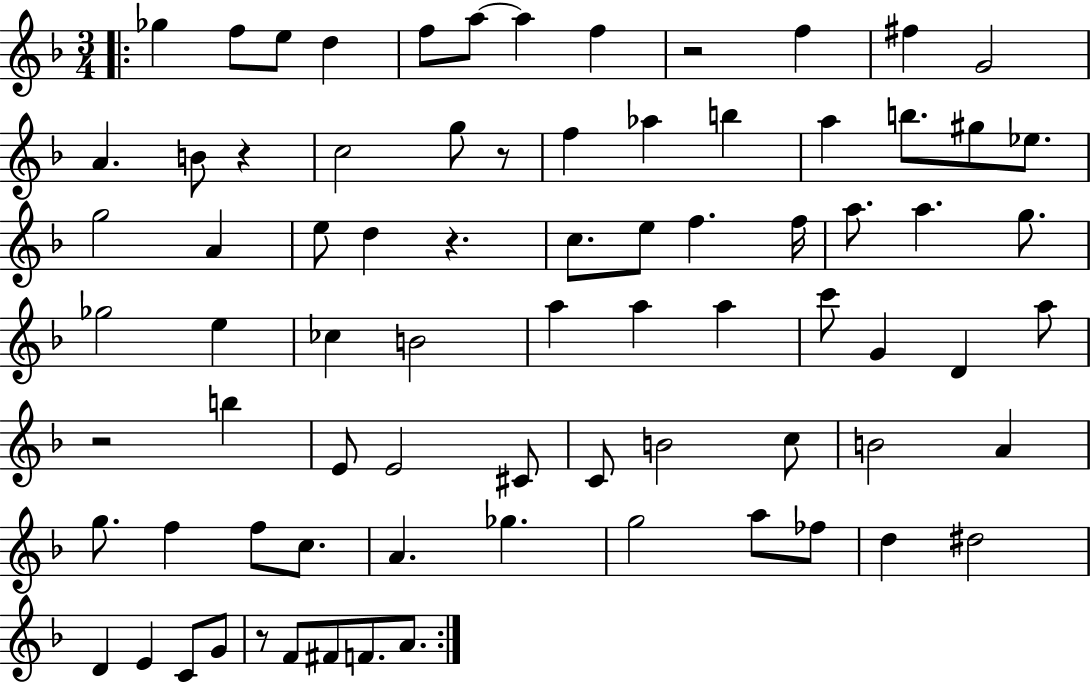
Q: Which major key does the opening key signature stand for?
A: F major